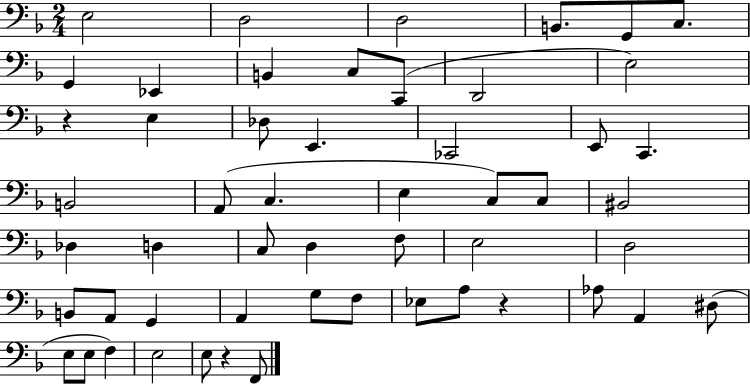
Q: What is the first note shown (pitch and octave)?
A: E3